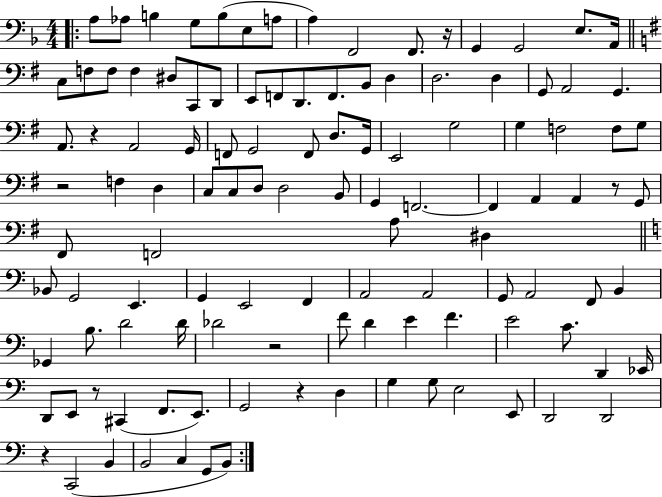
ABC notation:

X:1
T:
M:4/4
L:1/8
K:F clef=bass
|: A, _A, =B,2 G, (=B, E, =A, | A,2) F,,4 F,,3/2 z/2 | G,,2 G,,4 E,3/2 A,,/2 ||
K:G clef=bass
C, =F, =F, =F,2 ^D, C,, =D,, | E,, =F,, D,,3/2 =F,,3/2 B,, D,2 | D,6 D,2 | G,, A,,4 G,,3 |
A,,3/2 z2 A,,4 G,,/2 | =F,, G,,4 =F,, D,3/2 G,,/2 | E,,4 G,4 | G,2 =F,4 =F, G, |
z4 =F,2 D,2 | C, C, D, D,4 B,, | G,,2 =F,,6- | =F,,2 A,,2 A,,2 z G,, |
F,, =F,,4 A, ^D,2 ||
K:C clef=bass
_B,, G,,4 E,,3 | G,,2 E,,4 F,,2 | A,,4 A,,4 | G,, A,,4 F,, B,,2 |
_G,,2 B,3/2 D4 D/2 | _D4 z4 | F D2 E2 F3 | E4 C3/2 D,,2 _E,,/2 |
D,, E,, z (^C,,2 F,,3/2 E,,3/2) | G,,4 z2 D,2 | G,2 G, E,4 E,, | D,,4 D,,4 |
z2 (C,,4 B,,2 | B,,4 C,2 G,, B,,) :|